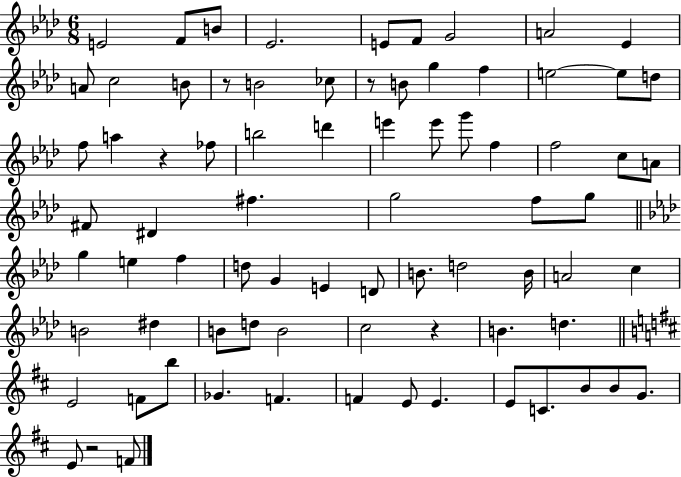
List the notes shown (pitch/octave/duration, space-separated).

E4/h F4/e B4/e Eb4/h. E4/e F4/e G4/h A4/h Eb4/q A4/e C5/h B4/e R/e B4/h Cb5/e R/e B4/e G5/q F5/q E5/h E5/e D5/e F5/e A5/q R/q Fb5/e B5/h D6/q E6/q E6/e G6/e F5/q F5/h C5/e A4/e F#4/e D#4/q F#5/q. G5/h F5/e G5/e G5/q E5/q F5/q D5/e G4/q E4/q D4/e B4/e. D5/h B4/s A4/h C5/q B4/h D#5/q B4/e D5/e B4/h C5/h R/q B4/q. D5/q. E4/h F4/e B5/e Gb4/q. F4/q. F4/q E4/e E4/q. E4/e C4/e. B4/e B4/e G4/e. E4/e R/h F4/e